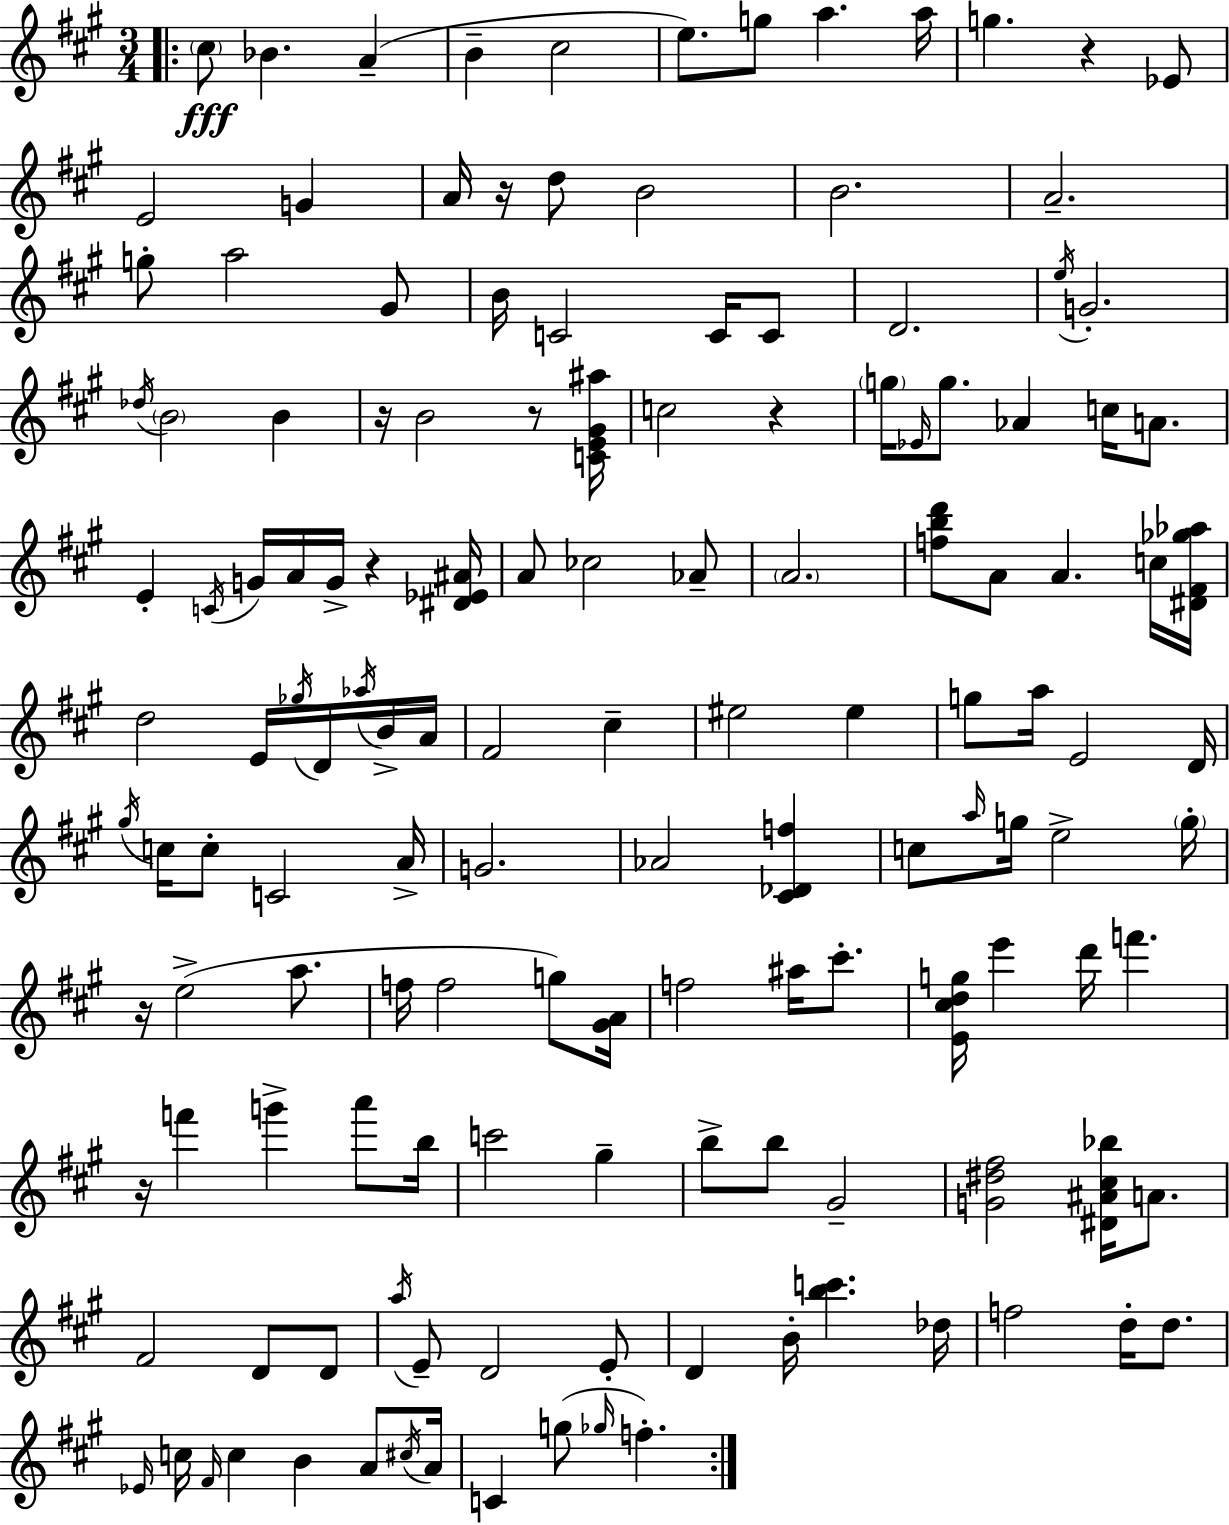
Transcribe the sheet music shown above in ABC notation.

X:1
T:
M:3/4
L:1/8
K:A
|: !fff!c _B3 (!tenuto!A2 | !tenuto!B2 c4 | e3/2) =g a3 a/2 | =g3 z2 _E |
E4 =G2 | A/2 z/2 d B4 | B6 | !tenuto!A6 |
.=g a4 ^G | B/2 =C4 =C/2 =C | D6 | {/e/2} .=G6 |
{/_d/2} B4 B2 | z/2 B4 z [=CEG^a]/2 | =c4 z2 | =g/2 {_E/2} =g3/2 _A2 =c/2 =A3/2 |
.E2 {/=C/2} =G/2 A/2 !accent!=G/2 z2 [^D_E^A]/2 | A _c4 !tenuto!_A | A6 | [=fbd'] A A3 =c/2 [^D^F_g_a]/2 |
d4 E/2 {/_g/2} D/2 {/_a/2} !accent!B/2 =A/2 | F4 !tenuto!c2 | ^e4 ^e2 | =g a/2 E4 D/2 |
{/g/2} =c/2 .=c =C4 !accent!A/2 | =G6 | _A4 [C_D=f]2 | =c {a/2} =g/2 !accent!e4 .=g/2 |
z/2 (!accent!e4 a3/2 | =f/2 =f4 =g) [^GA]/2 | =f4 ^a/2 .c'3/2 | [Ecd=g]/2 e'2 d'/2 =f'3 |
z/2 =f'2 !accent!=g'2 a' b/2 | =c'4 !tenuto!g2 | !accent!b b !tenuto!G4 | [=G^df]4 [^D^Ac_b]/2 =A3/2 |
F4 D D | {/a/2} !tenuto!E D4 .E | D2 .B/2 [b=c']3 _d/2 | =f4 .d/2 d3/2 |
{_E/2} =c/2 {F/2} =c2 B2 A {/^c/2} A/2 | =C2 (=g {_g/2} .=f3) :|